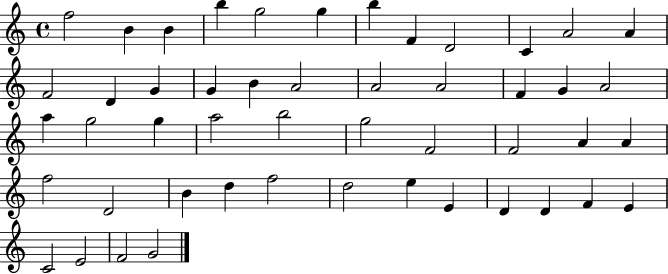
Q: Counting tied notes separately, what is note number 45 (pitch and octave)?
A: E4